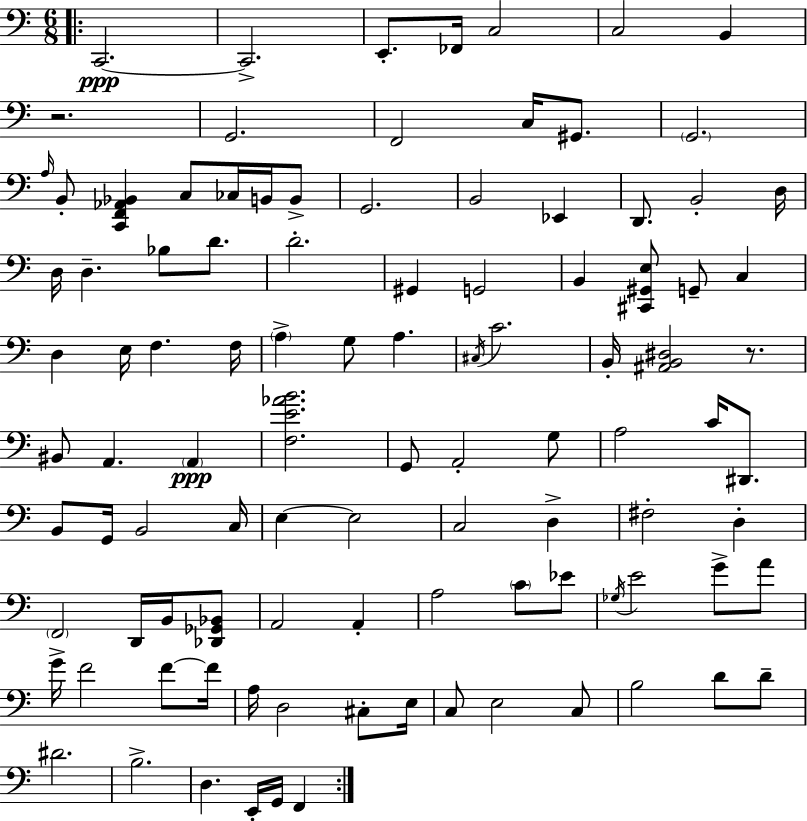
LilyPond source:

{
  \clef bass
  \numericTimeSignature
  \time 6/8
  \key c \major
  \repeat volta 2 { \bar ".|:" c,2.~\ppp | c,2.-> | e,8.-. fes,16 c2 | c2 b,4 | \break r2. | g,2. | f,2 c16 gis,8. | \parenthesize g,2. | \break \grace { a16 } b,8-. <c, f, aes, bes,>4 c8 ces16 b,16 b,8-> | g,2. | b,2 ees,4 | d,8. b,2-. d16 | \break d16 d4.-- bes8 d'8. | d'2.-. | gis,4 g,2 | b,4 <cis, gis, e>8 g,8-- c4 | \break d4 e16 f4. f16 | \parenthesize a4-> g8 a4. | \acciaccatura { cis16 } c'2. | b,16-. <ais, b, dis>2 r8. | \break bis,8 a,4. \parenthesize a,4\ppp | <f e' aes' b'>2. | g,8 a,2-. g8 | a2 c'16 dis,8. | \break b,8 g,16 b,2 c16 | e4~ e2 | c2 d4-> | fis2-. d4-. | \break \parenthesize f,2 d,16 b,16 <des, ges, bes,>8 | a,2 a,4-. | a2 \parenthesize c'8 ees'8 | \acciaccatura { ges16 } e'2 g'8-> a'8 | \break g'16-> f'2 f'8~ f'16 | a16 d2 cis8-. e16 | c8 e2 c8 | b2 d'8 d'8-- | \break dis'2. | b2.-> | d4. e,16-. g,16 f,4 | }
}